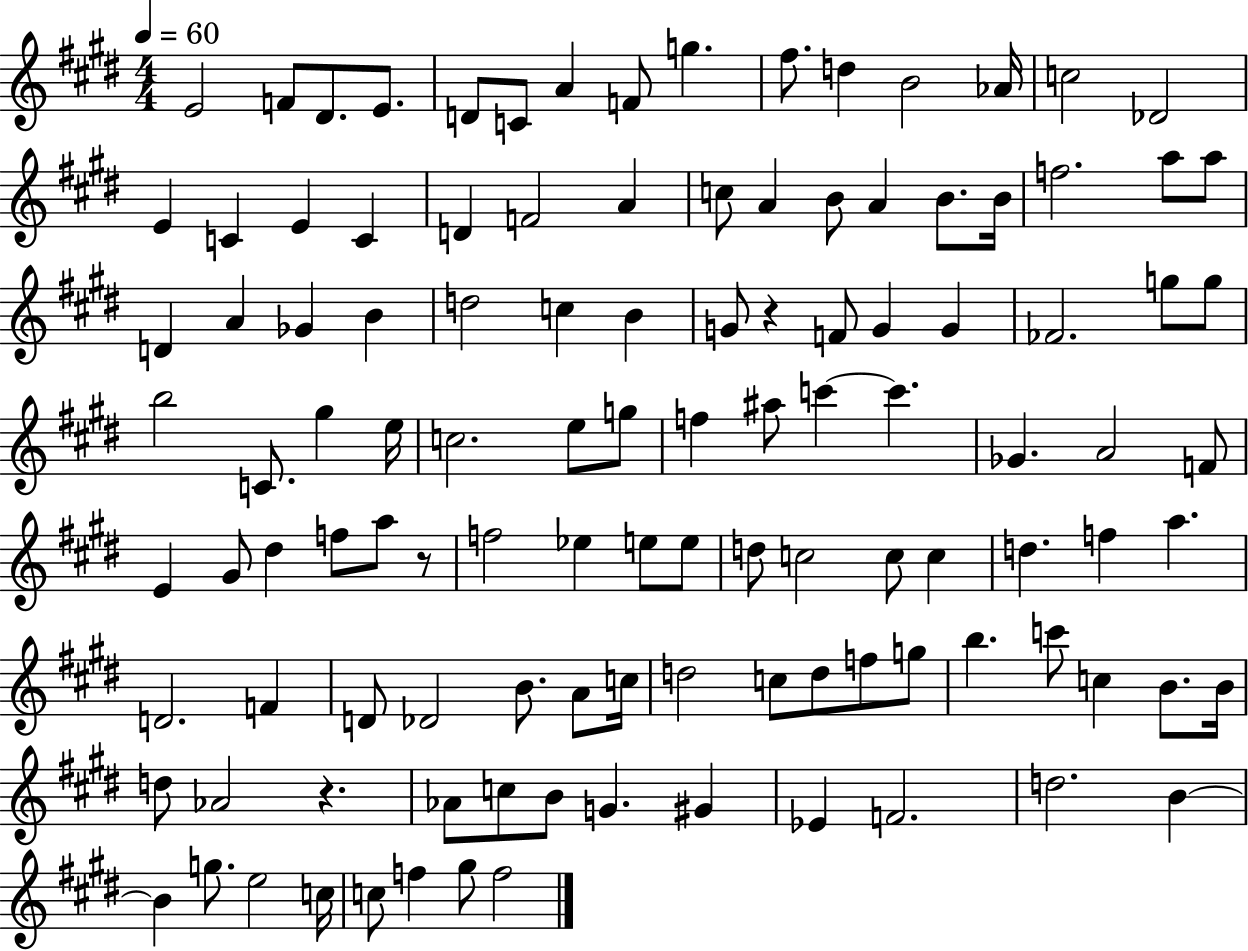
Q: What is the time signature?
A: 4/4